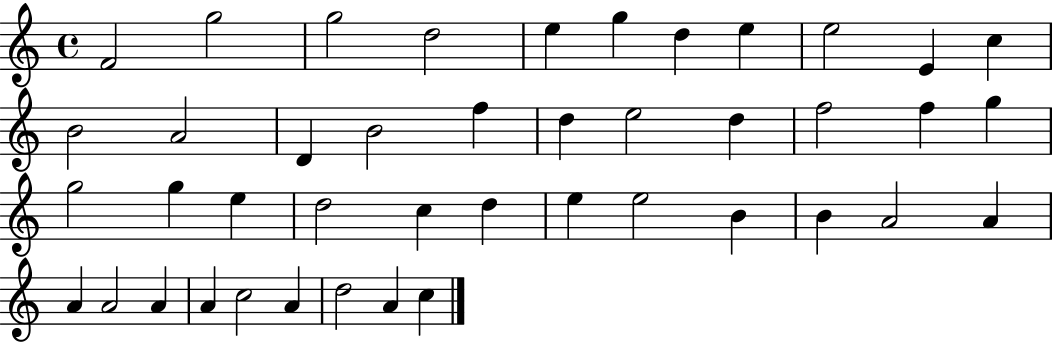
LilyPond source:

{
  \clef treble
  \time 4/4
  \defaultTimeSignature
  \key c \major
  f'2 g''2 | g''2 d''2 | e''4 g''4 d''4 e''4 | e''2 e'4 c''4 | \break b'2 a'2 | d'4 b'2 f''4 | d''4 e''2 d''4 | f''2 f''4 g''4 | \break g''2 g''4 e''4 | d''2 c''4 d''4 | e''4 e''2 b'4 | b'4 a'2 a'4 | \break a'4 a'2 a'4 | a'4 c''2 a'4 | d''2 a'4 c''4 | \bar "|."
}